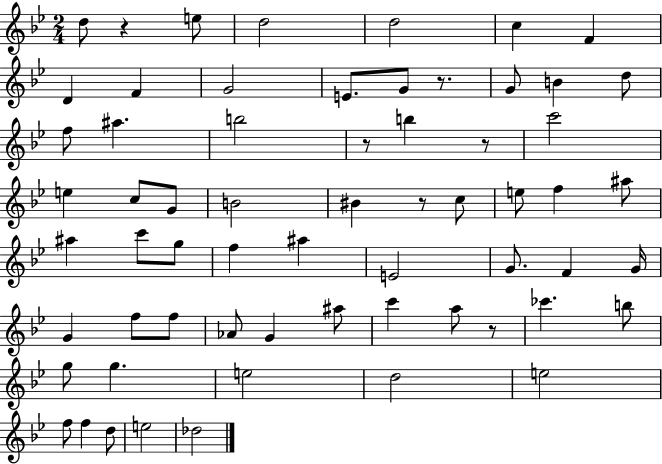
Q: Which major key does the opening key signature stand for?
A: Bb major